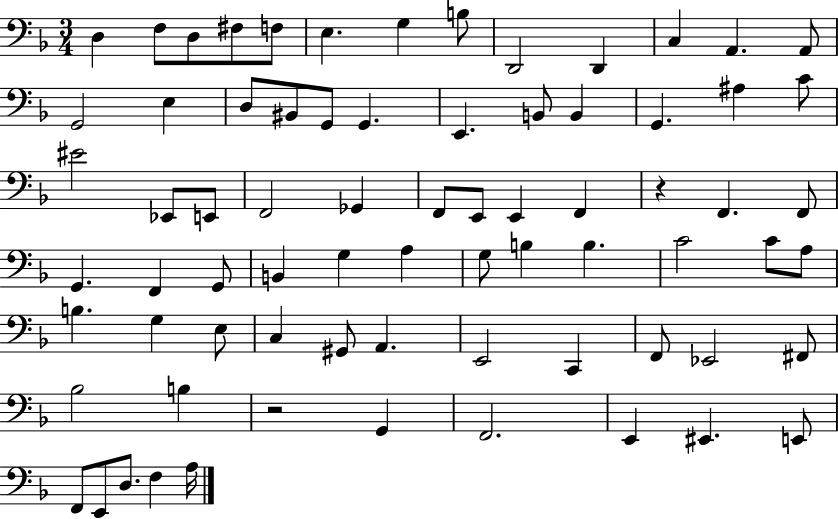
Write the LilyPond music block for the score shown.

{
  \clef bass
  \numericTimeSignature
  \time 3/4
  \key f \major
  d4 f8 d8 fis8 f8 | e4. g4 b8 | d,2 d,4 | c4 a,4. a,8 | \break g,2 e4 | d8 bis,8 g,8 g,4. | e,4. b,8 b,4 | g,4. ais4 c'8 | \break eis'2 ees,8 e,8 | f,2 ges,4 | f,8 e,8 e,4 f,4 | r4 f,4. f,8 | \break g,4. f,4 g,8 | b,4 g4 a4 | g8 b4 b4. | c'2 c'8 a8 | \break b4. g4 e8 | c4 gis,8 a,4. | e,2 c,4 | f,8 ees,2 fis,8 | \break bes2 b4 | r2 g,4 | f,2. | e,4 eis,4. e,8 | \break f,8 e,8 d8. f4 a16 | \bar "|."
}